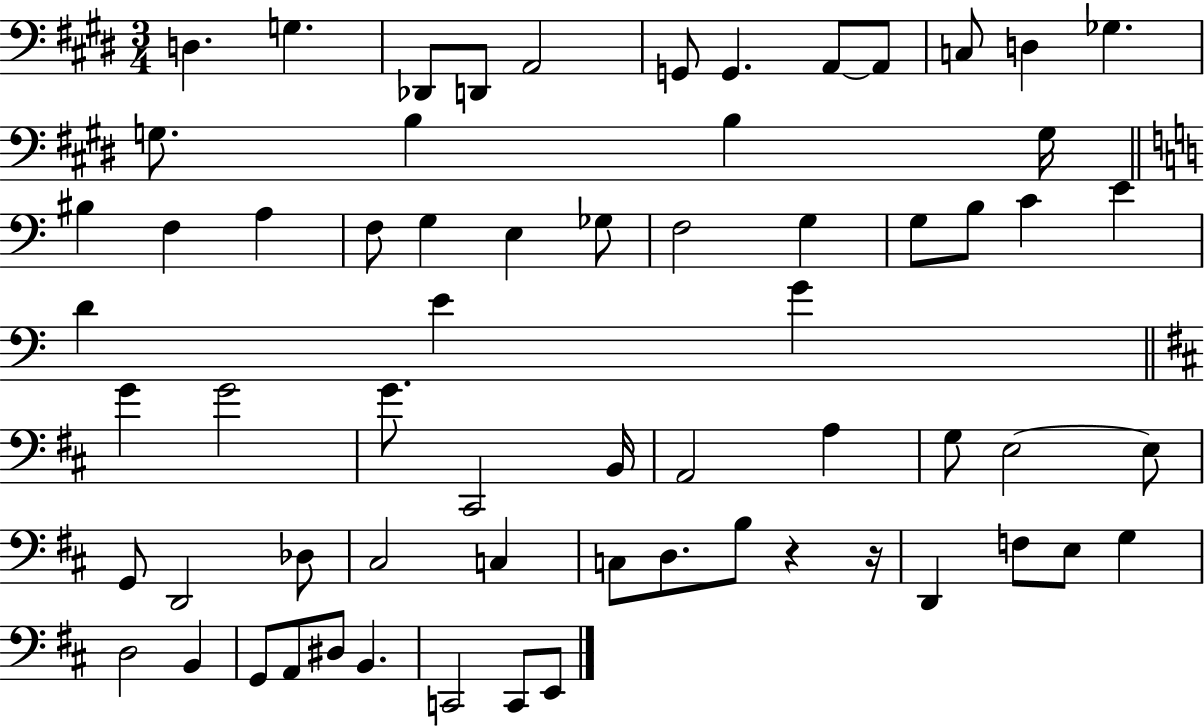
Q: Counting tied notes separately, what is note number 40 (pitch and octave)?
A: G3